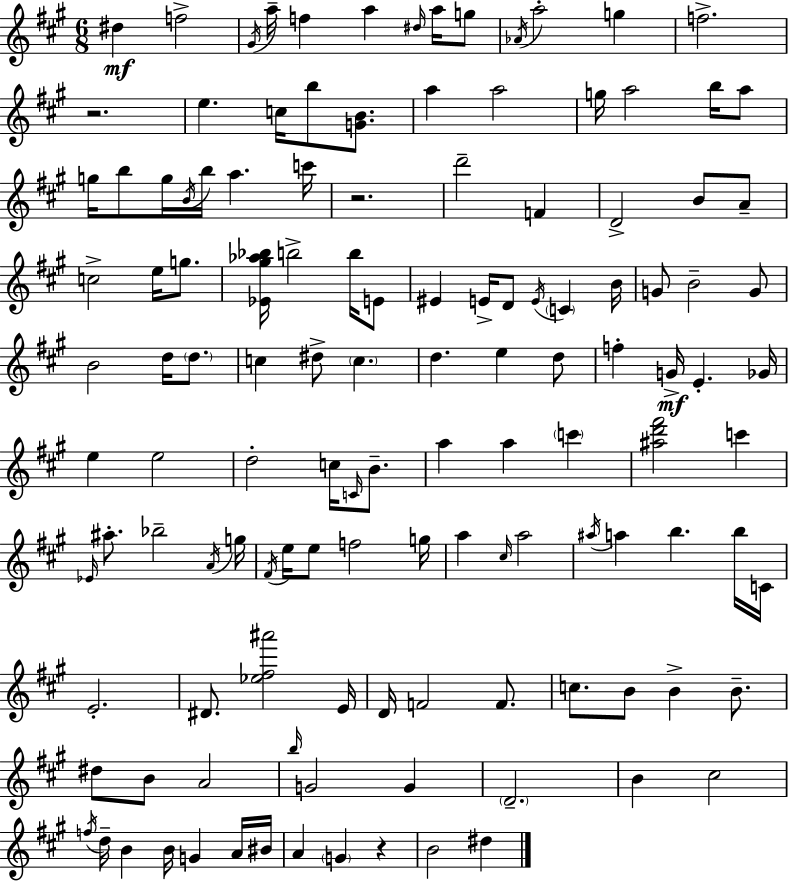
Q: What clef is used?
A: treble